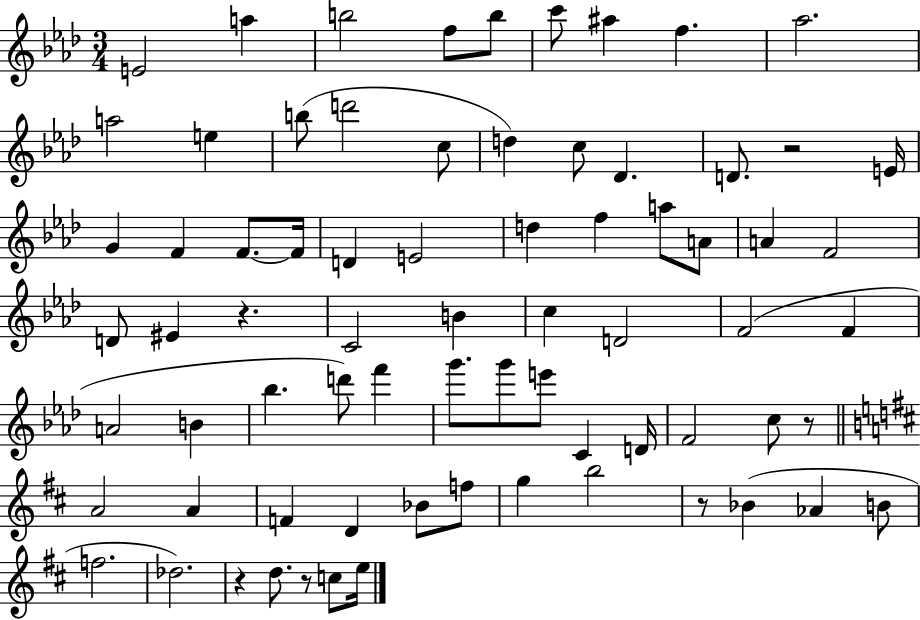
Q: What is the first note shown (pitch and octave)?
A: E4